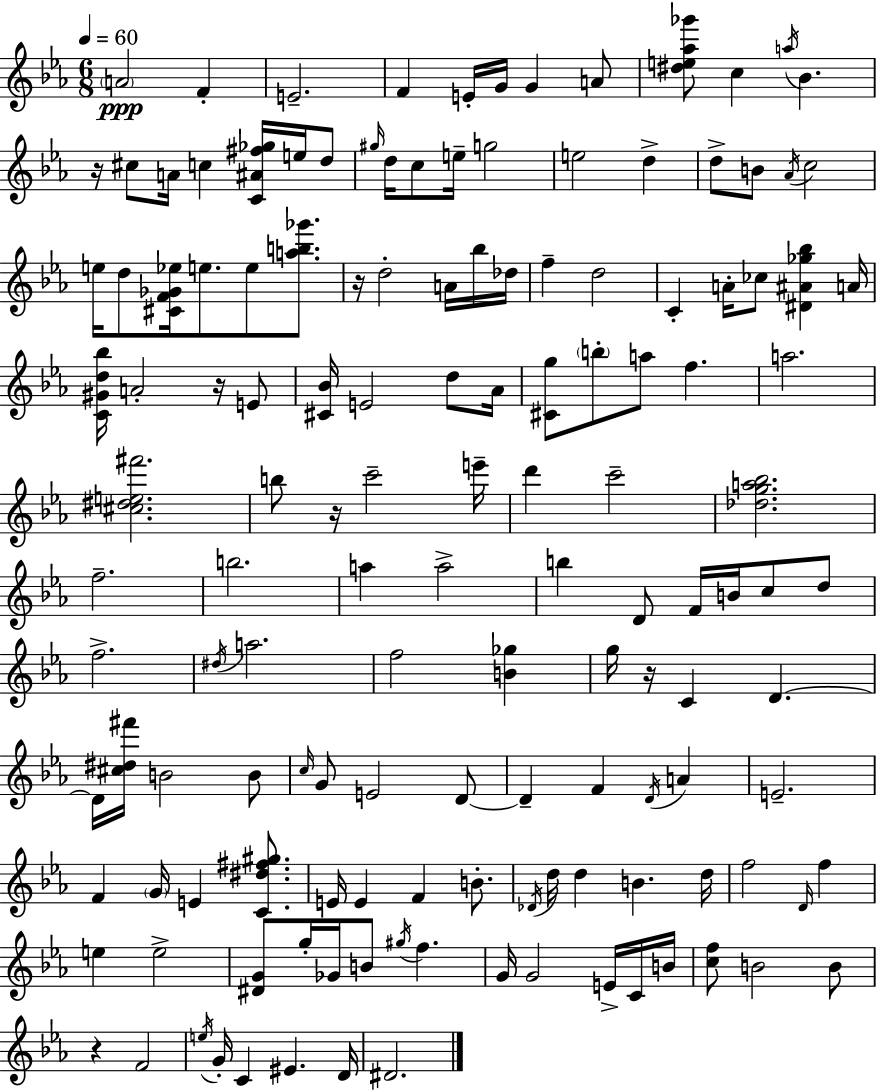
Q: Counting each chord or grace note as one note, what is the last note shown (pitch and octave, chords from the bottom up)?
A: D#4